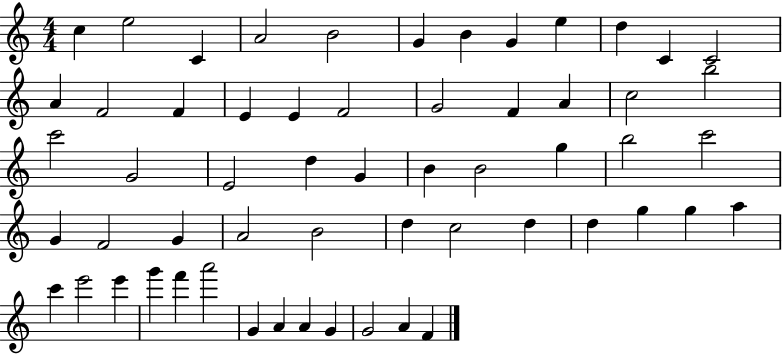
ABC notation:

X:1
T:
M:4/4
L:1/8
K:C
c2 e4 C2 | A4 B4 | G2 B2 G2 e2 | d2 C2 C4 |
A2 F4 F2 | E2 E2 F4 | G4 F2 A2 | c4 b4 |
c'4 G4 | E4 d2 G2 | B2 B4 g2 | b4 c'4 |
G2 F4 G2 | A4 B4 | d2 c4 d2 | d2 g2 g2 a2 |
c'2 e'4 e'2 | g'2 f'2 a'4 | G2 A2 A2 G2 | G4 A2 F2 |]